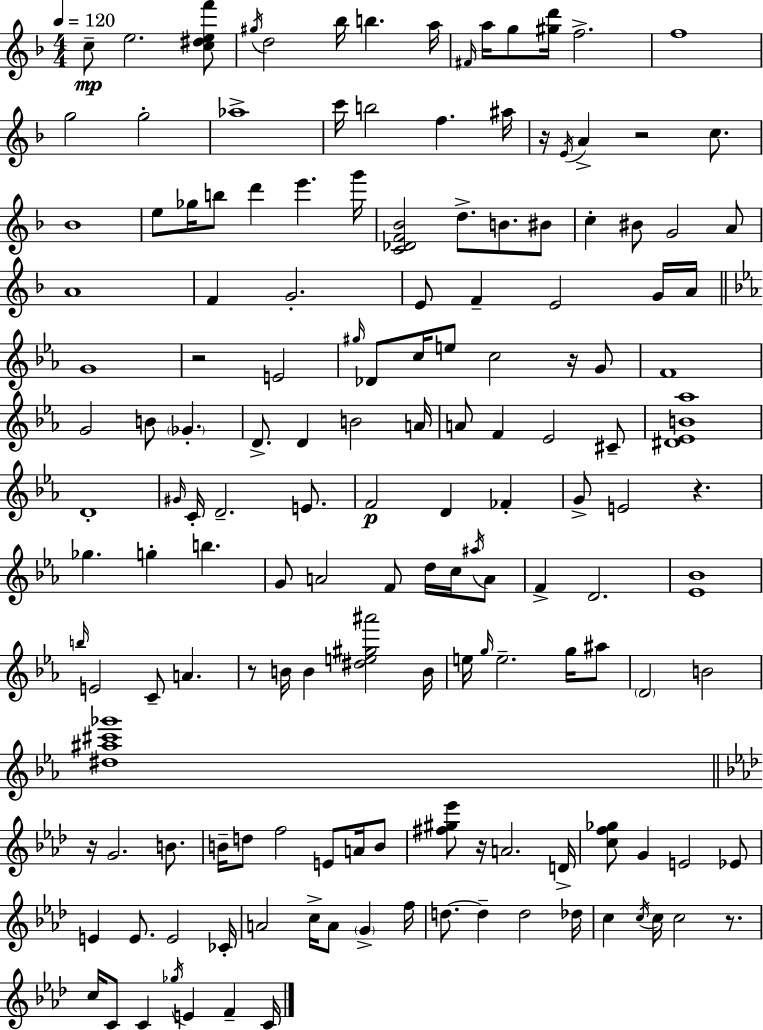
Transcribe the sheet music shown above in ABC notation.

X:1
T:
M:4/4
L:1/8
Q:1/4=120
K:F
!mp!!tenuto!c e6 [c^def'] | {/^g/2} d4 b/2 =b3 a/2 | {^F/2} a/2 g [^gd']/2 !accent!=f6 | f8 |
g4 .g4 | !accent!_a8 | c'/2 =b4 f3 ^a/2 | z/2 {/E/2} !accent!A2 z4 c3/2 |
B8 | e _g/2 =b d'2 e'3 =g'/2 | [C_DFB]4 !accent!=d3/2 =B3/2 ^B | .c2 ^B G4 A |
A8 | F2 .G6 | E !tenuto!F2 E4 G/2 A/2 ||
K:Eb
G8 | z4 =E4 | {^g/2} _D c/2 =e c4 z/2 =G | F8 |
G4 =B ._G3 | !accent!D3/2 D2 =B4 =A/2 | =A F2 E4 !tenuto!^C | [^DE=Ba]8 |
.D8 | {^G/2} .C/2 !tenuto!D6 =E3/2 | !p!F4 D2 ._F2 | !accent!G =E4 z3 |
_g3 .=g2 =b3 | G =A4 F d/2 c/2 {/^a/2} =A | !accent!F2 D6 | [EB]8 |
{=b/2} =E4 !tenuto!C =A3 | z =B/2 =B2 [^d=e^g^a']4 =B/2 | =e/2 {g/2} !tenuto!=e6 g/2 ^a | D4 =B4 |
[^d^a^c'_g']8 ||
K:Ab
z/2 G6 =B3/2 | !tenuto!=B/2 =d f4 =E =A/2 =B | [^f^ge'] z/2 =A6 !accent!=D/2 | [cf_g] =G2 =E4 _E |
=E2 =E3/2 =E4 ._C/2 | =A4 !accent!c/2 =A !accent!G2 f/2 | =d3/2- !tenuto!=d2 =d4 _d/2 | c2 {/c/2} c/2 c4 z3/2 |
c/2 C C2 {/_g/2} =E2 !tenuto!F2 C/2 |]